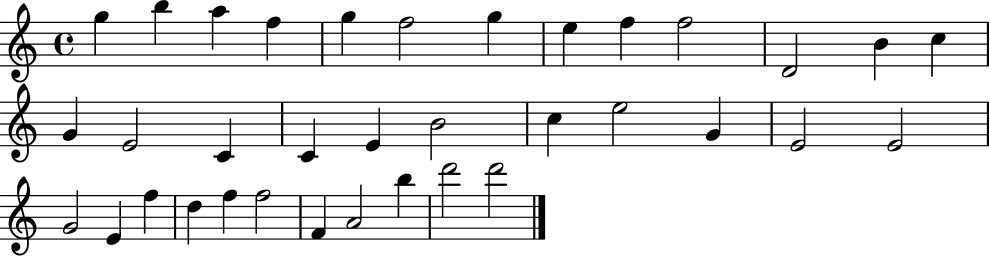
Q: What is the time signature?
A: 4/4